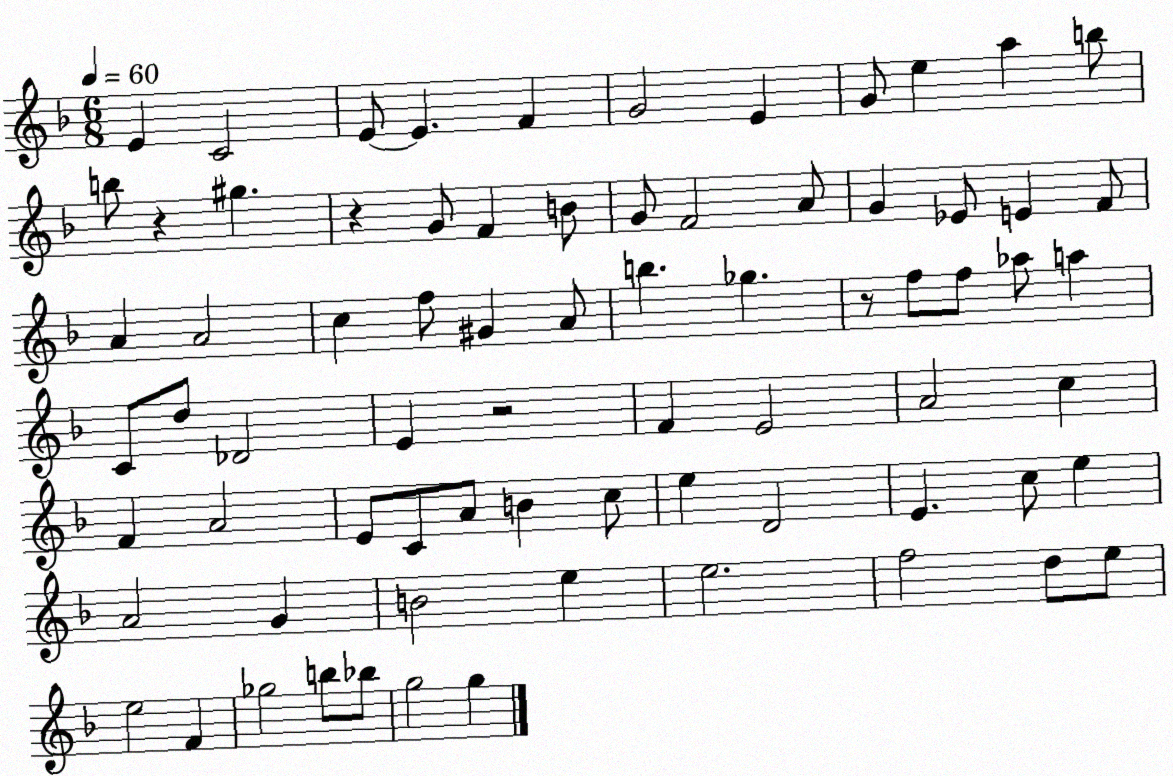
X:1
T:
M:6/8
L:1/8
Q:1/4=60
K:F
E2 C4 | E- E3 F2 | G4 E2 | G e2 a2 =b |
=b z2 ^g3 | z2 G F2 =B | G F4 A | G2 _E =E2 F |
A2 A4 | c2 f ^G2 A | =b3 _g3 | z f f _a =a2 |
C d _D4 | E2 z4 | F2 E4 | A4 c2 |
F2 A4 | E C A =B2 c | e2 D4 | E3 c e2 |
A4 G2 | =B4 e2 | e6 | f4 d e |
e4 F2 | _g4 =b _b | g4 g2 |]